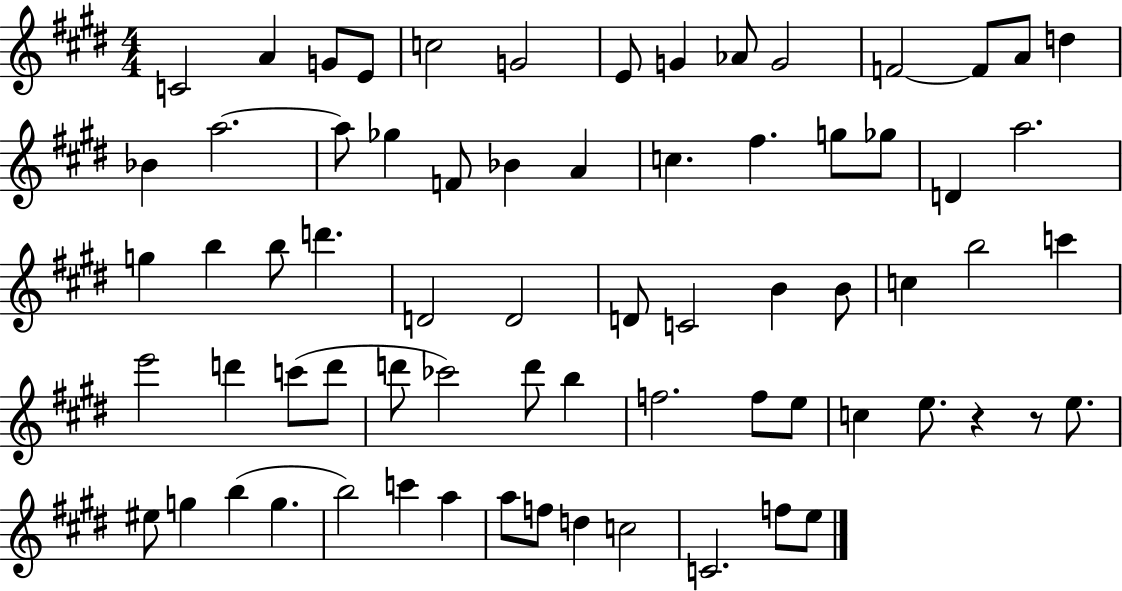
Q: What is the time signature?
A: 4/4